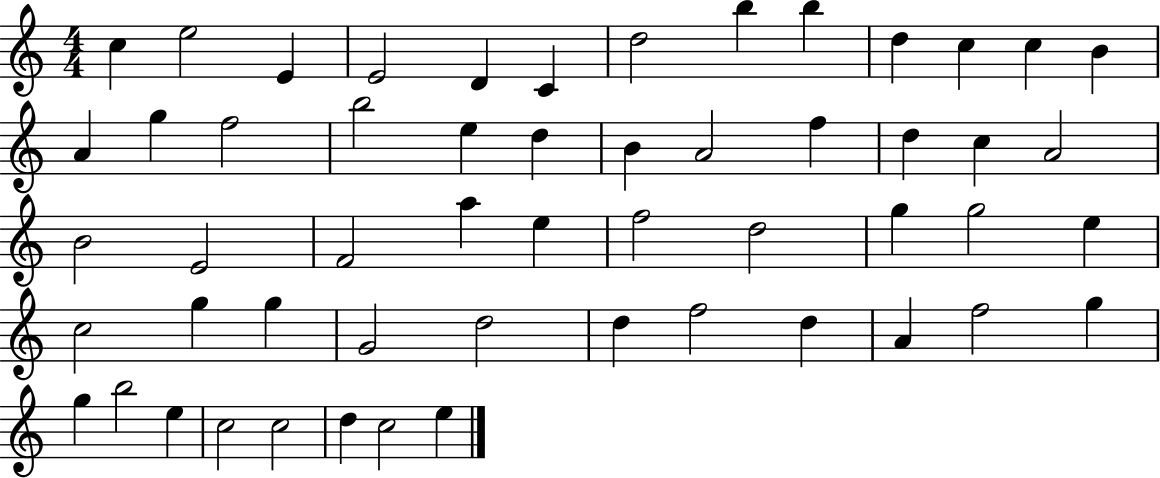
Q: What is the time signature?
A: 4/4